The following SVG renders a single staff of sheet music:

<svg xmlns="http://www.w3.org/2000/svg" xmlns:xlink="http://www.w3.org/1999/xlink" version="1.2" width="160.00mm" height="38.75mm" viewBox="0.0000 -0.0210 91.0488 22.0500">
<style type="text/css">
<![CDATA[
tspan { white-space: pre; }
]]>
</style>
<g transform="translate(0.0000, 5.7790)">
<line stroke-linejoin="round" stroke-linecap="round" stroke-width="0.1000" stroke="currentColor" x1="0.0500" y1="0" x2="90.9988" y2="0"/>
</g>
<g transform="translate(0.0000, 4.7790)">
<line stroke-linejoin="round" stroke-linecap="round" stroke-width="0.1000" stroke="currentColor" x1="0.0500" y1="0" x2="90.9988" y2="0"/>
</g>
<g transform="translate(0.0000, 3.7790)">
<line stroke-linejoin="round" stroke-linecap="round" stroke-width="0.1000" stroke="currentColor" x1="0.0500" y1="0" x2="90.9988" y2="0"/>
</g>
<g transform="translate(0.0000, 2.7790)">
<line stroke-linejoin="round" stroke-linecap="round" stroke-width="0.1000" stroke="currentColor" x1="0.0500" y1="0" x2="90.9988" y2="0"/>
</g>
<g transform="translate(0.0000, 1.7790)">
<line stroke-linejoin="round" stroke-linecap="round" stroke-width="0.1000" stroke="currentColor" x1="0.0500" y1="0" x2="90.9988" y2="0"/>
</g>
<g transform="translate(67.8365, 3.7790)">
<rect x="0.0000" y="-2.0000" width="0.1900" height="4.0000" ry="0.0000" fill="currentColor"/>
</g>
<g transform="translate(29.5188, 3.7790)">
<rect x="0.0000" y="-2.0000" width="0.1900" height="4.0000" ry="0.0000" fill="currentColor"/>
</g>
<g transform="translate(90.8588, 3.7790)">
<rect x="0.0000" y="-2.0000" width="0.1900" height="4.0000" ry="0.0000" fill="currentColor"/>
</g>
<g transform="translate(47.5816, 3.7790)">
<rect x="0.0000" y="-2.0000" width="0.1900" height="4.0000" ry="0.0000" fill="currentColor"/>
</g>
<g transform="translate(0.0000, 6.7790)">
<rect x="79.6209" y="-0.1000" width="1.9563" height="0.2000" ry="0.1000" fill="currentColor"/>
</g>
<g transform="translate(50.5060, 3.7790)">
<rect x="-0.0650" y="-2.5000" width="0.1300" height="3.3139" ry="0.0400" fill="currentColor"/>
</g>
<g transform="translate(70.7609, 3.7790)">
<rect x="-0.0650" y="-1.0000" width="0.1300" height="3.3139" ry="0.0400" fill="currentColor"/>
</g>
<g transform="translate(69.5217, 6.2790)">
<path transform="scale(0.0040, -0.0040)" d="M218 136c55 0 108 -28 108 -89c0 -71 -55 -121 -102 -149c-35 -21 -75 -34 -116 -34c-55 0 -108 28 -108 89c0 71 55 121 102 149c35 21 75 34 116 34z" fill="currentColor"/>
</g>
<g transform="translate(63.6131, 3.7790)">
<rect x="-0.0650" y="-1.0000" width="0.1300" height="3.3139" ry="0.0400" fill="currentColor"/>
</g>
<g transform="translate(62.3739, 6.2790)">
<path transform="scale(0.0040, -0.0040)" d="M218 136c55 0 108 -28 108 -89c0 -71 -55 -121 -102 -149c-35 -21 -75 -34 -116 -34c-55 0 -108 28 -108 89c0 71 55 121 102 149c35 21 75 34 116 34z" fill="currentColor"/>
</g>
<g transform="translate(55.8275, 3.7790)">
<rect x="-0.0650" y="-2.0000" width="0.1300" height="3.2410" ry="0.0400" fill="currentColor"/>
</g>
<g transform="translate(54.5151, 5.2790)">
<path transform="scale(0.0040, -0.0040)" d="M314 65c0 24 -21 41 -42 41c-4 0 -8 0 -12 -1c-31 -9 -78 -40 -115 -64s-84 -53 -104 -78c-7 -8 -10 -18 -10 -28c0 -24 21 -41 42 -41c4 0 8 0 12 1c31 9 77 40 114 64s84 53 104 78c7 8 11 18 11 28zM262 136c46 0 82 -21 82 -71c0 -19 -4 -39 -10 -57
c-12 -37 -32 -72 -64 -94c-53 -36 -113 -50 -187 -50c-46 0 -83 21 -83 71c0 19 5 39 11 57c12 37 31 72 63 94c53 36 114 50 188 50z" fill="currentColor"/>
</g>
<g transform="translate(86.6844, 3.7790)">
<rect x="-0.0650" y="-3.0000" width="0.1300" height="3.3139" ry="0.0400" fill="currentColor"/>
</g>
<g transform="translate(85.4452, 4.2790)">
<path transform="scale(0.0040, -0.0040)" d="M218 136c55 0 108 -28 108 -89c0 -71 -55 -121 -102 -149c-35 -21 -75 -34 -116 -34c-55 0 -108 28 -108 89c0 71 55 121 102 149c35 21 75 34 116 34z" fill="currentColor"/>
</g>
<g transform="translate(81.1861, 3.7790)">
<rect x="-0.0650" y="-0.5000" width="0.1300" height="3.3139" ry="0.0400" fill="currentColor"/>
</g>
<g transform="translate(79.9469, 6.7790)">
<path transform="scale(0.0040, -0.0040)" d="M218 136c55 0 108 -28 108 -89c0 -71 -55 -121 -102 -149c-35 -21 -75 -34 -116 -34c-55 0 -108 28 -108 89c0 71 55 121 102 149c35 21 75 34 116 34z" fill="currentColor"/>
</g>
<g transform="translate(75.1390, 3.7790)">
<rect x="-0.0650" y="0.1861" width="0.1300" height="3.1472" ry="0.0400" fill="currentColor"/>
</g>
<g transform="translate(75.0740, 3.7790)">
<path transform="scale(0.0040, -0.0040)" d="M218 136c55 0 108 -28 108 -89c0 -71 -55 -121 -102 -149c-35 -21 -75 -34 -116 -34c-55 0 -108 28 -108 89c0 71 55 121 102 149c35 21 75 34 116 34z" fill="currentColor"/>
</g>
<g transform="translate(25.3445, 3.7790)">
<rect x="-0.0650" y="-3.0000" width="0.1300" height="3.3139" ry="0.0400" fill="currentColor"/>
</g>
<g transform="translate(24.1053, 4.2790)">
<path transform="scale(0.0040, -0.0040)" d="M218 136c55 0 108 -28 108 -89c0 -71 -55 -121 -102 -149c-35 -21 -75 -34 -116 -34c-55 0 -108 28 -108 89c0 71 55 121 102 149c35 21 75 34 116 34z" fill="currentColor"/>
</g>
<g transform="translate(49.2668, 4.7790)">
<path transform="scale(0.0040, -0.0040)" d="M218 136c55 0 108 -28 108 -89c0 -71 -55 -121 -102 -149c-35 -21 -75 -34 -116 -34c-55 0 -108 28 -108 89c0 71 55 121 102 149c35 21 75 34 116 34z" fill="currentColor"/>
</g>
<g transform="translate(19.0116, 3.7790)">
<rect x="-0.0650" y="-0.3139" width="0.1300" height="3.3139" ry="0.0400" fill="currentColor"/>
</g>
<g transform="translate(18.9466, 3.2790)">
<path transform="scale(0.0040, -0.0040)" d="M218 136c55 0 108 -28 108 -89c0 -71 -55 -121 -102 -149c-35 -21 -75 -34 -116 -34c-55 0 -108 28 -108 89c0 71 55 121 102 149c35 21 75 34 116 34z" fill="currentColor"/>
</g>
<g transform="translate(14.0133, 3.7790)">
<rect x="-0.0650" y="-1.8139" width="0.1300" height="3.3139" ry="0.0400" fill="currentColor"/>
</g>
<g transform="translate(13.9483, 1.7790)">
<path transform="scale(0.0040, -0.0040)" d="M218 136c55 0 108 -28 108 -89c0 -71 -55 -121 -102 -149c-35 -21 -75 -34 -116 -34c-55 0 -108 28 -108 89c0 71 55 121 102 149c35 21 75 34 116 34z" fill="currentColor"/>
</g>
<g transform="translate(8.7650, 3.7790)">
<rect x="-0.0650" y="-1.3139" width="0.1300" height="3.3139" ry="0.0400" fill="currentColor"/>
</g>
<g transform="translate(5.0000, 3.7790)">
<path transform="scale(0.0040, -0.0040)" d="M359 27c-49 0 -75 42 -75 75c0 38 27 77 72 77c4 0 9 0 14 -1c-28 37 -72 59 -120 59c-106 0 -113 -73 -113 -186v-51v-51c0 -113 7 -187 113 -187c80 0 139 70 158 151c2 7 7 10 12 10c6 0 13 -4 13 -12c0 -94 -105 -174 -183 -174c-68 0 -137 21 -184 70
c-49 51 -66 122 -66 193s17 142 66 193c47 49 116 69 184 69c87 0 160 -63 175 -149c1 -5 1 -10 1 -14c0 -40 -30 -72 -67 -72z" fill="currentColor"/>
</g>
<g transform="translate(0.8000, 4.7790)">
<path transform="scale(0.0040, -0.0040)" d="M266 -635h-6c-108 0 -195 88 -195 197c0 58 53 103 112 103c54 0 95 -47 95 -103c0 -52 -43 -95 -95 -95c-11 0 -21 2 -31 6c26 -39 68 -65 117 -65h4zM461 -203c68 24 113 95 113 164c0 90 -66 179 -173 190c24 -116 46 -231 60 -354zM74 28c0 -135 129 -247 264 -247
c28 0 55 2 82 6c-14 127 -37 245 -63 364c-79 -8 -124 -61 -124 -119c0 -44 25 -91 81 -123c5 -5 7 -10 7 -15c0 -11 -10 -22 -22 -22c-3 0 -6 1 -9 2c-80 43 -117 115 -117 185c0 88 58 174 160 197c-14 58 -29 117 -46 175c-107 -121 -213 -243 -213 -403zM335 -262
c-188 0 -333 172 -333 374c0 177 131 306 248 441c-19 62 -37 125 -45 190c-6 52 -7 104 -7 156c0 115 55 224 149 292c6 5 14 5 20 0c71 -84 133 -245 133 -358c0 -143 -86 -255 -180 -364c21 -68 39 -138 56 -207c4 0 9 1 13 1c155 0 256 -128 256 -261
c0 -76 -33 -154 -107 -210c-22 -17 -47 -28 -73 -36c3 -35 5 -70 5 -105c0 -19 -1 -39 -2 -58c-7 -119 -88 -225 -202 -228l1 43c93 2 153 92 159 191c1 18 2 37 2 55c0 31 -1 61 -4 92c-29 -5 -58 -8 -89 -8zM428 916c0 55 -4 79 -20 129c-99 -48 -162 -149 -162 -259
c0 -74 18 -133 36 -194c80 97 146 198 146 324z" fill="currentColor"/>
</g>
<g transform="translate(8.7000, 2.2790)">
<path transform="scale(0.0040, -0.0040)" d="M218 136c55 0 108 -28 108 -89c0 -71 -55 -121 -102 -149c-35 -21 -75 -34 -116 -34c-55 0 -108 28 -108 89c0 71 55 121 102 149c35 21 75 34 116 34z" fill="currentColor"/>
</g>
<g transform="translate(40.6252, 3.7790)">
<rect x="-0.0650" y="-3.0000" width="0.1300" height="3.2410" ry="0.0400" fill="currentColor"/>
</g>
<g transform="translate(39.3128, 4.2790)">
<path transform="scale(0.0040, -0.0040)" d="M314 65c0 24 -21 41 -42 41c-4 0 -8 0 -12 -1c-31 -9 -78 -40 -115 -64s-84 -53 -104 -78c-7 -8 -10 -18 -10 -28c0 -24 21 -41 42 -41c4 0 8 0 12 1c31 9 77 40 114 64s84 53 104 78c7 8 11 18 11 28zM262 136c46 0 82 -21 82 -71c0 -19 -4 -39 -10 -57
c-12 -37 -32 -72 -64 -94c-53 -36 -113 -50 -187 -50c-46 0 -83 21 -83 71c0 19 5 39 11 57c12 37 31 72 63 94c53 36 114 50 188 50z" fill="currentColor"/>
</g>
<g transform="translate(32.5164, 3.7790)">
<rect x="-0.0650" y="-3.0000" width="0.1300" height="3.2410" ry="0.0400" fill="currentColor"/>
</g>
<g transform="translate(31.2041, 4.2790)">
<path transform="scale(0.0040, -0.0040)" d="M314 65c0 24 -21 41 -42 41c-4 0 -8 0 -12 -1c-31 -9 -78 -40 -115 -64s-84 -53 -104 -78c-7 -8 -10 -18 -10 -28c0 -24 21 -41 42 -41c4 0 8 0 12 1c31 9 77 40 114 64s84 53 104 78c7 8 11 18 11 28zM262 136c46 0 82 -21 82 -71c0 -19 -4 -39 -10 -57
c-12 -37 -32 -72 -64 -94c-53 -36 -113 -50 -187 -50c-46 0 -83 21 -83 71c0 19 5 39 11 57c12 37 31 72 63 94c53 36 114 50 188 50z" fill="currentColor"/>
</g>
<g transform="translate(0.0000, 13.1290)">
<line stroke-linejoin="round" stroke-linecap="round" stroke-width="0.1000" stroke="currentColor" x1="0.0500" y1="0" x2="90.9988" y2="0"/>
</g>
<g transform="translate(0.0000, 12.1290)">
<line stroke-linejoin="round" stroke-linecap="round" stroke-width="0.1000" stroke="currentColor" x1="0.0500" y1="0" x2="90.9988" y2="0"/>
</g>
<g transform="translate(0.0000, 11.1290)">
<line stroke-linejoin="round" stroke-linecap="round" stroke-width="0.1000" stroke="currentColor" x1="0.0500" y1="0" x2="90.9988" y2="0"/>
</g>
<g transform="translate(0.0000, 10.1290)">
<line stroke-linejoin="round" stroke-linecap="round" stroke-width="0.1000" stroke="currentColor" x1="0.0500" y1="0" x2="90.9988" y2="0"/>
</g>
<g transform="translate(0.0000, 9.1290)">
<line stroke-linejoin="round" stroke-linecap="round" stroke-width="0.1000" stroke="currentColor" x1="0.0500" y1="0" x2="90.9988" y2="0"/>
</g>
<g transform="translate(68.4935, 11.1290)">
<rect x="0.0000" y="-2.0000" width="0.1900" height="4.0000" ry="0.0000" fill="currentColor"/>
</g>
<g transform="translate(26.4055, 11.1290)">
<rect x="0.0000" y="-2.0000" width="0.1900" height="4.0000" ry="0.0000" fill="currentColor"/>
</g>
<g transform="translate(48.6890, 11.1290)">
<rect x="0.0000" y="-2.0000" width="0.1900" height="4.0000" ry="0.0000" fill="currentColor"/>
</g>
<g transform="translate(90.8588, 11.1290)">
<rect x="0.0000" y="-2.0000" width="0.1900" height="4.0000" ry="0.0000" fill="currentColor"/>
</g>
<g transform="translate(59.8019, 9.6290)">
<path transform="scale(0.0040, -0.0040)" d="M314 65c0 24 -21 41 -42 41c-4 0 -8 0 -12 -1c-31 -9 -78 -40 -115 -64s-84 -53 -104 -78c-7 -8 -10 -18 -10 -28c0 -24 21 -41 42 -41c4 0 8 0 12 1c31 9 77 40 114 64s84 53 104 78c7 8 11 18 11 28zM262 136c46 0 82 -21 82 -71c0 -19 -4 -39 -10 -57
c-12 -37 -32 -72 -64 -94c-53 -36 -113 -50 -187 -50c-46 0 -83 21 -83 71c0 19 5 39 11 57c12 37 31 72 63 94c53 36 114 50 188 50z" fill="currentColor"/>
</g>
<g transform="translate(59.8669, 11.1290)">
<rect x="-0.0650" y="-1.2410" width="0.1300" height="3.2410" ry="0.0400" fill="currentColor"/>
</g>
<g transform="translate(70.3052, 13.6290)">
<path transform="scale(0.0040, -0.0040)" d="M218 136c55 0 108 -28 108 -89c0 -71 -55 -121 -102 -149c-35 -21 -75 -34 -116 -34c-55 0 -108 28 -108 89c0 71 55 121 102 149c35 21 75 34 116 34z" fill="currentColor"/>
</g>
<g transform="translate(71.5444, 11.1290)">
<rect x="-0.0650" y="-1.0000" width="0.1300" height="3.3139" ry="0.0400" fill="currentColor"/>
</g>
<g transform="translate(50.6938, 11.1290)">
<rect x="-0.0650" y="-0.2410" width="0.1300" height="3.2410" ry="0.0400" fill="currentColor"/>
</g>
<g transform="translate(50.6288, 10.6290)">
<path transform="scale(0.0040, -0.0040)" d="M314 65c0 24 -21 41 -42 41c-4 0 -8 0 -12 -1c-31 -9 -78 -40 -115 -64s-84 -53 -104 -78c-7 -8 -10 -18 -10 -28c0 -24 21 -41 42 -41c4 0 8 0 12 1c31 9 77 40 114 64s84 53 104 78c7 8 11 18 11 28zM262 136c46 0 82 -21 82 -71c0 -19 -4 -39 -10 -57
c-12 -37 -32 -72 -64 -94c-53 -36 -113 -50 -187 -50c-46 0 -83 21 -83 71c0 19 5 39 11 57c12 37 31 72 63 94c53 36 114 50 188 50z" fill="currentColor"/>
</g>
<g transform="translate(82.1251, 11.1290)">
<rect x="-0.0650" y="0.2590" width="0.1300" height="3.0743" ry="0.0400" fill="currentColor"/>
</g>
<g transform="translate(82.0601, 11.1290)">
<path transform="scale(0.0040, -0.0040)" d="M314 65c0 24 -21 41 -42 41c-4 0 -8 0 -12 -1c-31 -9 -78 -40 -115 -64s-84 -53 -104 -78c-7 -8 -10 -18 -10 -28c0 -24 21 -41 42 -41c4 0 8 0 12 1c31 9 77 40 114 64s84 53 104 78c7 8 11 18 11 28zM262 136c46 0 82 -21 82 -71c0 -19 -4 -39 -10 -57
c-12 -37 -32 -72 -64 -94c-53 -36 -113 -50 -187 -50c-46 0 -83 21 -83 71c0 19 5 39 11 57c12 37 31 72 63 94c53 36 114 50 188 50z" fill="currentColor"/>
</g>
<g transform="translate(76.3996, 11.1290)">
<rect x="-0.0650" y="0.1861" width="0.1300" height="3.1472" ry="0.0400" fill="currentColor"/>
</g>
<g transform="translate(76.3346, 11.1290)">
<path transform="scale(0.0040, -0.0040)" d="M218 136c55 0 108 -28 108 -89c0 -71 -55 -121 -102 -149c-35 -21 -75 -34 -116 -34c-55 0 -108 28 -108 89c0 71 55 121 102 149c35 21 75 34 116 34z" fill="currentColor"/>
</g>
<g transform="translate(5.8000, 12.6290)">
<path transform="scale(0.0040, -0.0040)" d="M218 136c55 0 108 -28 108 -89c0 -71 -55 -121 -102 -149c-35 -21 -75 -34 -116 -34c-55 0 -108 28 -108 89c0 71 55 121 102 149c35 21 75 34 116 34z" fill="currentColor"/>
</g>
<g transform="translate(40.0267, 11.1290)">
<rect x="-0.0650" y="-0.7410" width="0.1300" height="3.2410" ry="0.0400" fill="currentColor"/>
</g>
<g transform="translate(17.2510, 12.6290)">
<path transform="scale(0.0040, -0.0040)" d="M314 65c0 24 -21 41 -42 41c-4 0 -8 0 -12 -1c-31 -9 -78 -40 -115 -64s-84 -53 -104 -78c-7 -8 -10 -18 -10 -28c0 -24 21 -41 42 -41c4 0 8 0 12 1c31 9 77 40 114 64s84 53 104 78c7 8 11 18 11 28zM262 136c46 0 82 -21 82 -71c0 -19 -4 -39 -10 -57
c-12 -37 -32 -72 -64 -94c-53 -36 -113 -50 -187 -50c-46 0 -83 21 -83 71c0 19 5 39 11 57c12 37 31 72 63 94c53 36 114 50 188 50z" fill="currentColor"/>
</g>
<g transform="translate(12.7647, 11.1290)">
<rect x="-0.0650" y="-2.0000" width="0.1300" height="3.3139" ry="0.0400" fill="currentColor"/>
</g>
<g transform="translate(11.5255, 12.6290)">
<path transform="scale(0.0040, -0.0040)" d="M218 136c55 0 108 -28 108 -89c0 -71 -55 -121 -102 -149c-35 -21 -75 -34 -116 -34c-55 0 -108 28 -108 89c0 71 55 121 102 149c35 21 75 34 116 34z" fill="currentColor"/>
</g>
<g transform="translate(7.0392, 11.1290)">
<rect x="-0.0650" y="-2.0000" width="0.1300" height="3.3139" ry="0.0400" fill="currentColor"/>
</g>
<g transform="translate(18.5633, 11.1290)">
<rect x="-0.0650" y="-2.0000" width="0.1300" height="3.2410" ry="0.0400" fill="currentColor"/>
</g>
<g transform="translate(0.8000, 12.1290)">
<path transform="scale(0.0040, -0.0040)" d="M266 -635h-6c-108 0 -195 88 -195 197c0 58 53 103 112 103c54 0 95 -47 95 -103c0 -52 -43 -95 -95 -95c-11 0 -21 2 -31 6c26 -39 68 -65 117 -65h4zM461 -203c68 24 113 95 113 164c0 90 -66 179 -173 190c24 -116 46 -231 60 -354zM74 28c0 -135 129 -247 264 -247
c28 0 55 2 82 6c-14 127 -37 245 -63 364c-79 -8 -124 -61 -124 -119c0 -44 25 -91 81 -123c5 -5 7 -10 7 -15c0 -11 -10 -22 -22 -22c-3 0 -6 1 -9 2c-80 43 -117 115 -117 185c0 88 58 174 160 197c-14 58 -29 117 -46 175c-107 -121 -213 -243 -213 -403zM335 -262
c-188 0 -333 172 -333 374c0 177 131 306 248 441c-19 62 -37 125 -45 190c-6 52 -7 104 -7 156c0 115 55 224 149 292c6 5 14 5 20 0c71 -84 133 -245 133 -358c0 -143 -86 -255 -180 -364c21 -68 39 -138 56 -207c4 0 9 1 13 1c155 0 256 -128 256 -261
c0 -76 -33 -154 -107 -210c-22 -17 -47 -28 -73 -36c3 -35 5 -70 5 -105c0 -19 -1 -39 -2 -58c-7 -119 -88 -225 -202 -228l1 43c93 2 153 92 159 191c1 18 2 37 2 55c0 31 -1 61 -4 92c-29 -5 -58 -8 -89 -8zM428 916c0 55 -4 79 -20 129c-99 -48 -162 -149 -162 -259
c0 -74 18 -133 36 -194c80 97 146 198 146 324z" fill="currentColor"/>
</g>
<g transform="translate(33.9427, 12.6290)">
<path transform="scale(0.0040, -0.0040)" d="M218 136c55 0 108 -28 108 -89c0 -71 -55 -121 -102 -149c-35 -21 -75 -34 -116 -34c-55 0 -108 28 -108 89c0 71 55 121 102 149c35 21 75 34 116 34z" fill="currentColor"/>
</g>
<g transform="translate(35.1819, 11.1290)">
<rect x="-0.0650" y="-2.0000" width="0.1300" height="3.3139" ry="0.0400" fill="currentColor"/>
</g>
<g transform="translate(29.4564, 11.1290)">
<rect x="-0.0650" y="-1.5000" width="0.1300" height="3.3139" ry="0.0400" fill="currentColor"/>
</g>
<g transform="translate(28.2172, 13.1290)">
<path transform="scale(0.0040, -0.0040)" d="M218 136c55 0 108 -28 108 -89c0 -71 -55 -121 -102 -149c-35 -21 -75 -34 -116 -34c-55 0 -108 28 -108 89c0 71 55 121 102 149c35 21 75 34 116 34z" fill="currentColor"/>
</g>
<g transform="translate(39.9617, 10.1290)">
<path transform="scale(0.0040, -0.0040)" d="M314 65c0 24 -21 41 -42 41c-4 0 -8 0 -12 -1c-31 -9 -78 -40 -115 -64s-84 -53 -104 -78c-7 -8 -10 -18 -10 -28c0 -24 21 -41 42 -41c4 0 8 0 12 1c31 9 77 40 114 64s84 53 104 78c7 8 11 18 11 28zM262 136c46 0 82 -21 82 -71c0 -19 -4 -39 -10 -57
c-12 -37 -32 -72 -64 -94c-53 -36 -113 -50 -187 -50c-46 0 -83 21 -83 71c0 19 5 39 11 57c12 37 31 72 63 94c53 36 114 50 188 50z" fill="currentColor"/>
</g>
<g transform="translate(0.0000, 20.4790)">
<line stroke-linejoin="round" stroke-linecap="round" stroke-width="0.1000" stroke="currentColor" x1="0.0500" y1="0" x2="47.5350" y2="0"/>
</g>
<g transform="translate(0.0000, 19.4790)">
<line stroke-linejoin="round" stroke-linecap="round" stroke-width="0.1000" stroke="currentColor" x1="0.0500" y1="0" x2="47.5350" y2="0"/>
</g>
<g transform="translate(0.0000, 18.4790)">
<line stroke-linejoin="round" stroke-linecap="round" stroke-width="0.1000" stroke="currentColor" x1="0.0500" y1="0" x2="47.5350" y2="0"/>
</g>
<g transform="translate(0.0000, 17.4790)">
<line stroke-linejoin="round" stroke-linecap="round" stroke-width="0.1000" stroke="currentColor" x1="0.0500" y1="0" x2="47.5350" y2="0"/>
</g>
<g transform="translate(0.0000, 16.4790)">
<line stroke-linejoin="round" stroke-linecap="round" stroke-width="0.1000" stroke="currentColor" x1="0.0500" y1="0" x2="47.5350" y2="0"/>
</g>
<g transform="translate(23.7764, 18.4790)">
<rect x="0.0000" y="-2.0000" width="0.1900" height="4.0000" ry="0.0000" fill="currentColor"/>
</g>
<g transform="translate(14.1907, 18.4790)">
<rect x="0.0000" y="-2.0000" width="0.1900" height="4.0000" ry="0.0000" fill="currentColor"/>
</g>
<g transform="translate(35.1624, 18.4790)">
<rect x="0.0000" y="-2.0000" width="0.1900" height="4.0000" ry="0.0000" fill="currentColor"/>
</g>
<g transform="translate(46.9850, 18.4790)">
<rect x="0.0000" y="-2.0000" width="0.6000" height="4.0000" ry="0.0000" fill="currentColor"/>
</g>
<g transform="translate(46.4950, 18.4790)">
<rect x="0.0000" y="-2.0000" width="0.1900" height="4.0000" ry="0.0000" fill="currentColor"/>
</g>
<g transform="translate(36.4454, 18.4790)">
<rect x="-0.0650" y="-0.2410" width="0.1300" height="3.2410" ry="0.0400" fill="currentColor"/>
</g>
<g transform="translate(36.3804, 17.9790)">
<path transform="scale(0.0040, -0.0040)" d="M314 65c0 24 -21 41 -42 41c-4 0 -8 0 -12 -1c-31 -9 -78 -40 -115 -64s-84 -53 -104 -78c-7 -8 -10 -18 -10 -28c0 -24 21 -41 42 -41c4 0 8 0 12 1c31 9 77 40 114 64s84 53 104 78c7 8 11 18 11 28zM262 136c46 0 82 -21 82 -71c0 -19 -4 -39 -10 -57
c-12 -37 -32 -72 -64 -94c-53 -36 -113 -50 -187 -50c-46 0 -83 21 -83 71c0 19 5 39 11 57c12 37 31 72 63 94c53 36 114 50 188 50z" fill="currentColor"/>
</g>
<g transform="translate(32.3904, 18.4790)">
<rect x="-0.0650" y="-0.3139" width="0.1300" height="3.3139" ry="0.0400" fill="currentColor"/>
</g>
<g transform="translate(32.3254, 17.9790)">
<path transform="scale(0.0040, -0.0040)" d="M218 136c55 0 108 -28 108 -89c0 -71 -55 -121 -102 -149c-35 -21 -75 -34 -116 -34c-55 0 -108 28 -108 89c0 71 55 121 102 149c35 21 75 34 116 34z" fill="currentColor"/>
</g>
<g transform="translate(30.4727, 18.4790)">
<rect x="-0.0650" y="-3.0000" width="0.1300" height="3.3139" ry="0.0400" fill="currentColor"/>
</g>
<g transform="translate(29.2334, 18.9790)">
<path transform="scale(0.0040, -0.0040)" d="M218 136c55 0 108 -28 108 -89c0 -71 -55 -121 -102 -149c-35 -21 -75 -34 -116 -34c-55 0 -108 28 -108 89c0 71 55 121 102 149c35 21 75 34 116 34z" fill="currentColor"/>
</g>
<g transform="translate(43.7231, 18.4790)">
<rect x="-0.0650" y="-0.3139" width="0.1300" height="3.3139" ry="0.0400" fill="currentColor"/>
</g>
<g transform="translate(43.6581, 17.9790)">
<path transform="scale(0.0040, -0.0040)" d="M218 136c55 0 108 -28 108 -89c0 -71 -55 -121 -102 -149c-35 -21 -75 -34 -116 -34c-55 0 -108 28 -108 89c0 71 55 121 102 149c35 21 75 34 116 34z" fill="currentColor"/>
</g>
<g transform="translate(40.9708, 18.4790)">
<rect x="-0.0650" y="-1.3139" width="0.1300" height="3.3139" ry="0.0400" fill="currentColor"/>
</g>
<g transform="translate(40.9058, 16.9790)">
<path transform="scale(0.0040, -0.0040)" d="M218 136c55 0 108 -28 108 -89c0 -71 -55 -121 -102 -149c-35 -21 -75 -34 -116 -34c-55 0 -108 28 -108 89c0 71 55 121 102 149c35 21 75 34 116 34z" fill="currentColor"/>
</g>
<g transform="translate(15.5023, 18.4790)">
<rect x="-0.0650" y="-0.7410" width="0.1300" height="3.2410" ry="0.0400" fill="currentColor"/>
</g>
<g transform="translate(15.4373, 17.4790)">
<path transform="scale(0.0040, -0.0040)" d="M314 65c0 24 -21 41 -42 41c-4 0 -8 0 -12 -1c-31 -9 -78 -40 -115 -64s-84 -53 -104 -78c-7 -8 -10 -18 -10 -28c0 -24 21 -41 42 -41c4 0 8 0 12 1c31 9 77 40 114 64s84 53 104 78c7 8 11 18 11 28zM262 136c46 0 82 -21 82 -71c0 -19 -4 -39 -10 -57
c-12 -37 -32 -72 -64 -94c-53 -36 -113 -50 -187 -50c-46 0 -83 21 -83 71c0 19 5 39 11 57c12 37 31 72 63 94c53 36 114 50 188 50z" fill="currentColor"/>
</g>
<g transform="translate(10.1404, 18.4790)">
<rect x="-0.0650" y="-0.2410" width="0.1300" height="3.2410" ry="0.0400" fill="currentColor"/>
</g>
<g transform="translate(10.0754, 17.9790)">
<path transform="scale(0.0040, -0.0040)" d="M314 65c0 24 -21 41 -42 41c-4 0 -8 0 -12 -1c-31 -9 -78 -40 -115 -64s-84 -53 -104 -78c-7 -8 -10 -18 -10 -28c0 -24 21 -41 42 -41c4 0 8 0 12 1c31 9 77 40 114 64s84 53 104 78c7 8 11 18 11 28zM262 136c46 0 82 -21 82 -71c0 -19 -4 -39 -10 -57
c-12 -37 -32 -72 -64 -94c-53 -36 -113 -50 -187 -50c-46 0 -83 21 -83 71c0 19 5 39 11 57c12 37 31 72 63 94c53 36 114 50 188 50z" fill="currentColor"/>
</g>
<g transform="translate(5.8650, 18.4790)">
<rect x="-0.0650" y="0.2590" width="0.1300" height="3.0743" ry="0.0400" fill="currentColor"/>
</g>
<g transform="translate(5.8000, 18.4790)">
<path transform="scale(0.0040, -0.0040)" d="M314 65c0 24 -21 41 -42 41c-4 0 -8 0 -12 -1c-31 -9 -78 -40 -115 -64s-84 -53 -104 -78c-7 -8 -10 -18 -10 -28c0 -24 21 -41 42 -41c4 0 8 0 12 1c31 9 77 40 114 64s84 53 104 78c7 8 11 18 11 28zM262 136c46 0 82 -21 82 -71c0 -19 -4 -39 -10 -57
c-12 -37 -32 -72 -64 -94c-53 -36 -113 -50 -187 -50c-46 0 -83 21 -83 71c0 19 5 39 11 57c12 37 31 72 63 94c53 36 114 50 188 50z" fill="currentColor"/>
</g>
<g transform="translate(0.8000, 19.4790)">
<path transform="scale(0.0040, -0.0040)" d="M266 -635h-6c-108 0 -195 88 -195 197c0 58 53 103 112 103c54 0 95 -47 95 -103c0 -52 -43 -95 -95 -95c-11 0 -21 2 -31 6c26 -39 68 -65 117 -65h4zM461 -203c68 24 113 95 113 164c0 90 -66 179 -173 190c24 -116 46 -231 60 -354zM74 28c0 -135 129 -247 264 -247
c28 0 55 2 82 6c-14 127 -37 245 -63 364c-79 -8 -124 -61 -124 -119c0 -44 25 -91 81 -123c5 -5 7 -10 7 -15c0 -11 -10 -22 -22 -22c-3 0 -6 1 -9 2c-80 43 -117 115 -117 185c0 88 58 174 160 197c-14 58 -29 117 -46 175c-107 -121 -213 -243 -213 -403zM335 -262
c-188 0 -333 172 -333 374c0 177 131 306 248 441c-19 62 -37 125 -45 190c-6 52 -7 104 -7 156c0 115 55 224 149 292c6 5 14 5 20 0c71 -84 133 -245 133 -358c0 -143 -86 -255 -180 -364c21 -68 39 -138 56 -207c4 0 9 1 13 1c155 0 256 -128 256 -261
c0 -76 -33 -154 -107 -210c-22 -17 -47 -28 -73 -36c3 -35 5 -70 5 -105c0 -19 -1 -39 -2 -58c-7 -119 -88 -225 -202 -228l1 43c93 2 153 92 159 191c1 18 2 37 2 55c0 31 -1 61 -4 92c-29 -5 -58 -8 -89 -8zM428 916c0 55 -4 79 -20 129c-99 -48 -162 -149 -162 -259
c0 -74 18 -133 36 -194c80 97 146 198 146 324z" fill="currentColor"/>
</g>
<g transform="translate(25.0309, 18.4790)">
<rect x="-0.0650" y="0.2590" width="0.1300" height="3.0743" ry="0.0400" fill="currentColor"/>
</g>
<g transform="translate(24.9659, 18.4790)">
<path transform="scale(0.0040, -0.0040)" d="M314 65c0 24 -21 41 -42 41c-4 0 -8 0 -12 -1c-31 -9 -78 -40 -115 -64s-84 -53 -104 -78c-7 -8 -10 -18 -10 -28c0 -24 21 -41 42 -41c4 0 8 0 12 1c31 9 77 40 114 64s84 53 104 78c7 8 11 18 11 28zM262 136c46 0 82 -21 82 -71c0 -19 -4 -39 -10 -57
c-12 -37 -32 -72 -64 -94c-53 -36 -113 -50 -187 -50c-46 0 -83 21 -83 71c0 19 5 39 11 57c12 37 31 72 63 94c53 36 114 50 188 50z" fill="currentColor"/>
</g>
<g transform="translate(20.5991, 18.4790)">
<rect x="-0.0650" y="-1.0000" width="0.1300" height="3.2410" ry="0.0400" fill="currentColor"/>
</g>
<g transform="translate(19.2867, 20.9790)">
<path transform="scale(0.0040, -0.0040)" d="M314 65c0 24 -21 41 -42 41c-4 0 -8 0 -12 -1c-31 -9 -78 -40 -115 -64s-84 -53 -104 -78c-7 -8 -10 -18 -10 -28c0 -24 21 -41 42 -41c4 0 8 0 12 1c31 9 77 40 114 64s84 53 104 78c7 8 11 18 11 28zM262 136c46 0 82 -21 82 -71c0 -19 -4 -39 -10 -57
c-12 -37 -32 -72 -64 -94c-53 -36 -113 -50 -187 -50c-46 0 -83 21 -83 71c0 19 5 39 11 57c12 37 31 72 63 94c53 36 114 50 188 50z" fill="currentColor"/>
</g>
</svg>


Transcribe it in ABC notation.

X:1
T:
M:C
L:1/8
K:C
e2 f2 c2 A2 | A4 A4 | G2 F4 D2 | D2 B2 C2 A2 |
F2 F2 F4 | E2 F2 d4 | c4 e4 | D2 B2 B4 |
B4 c4 | d4 D4 | B4 A2 c2 | c4 e2 c2 |]